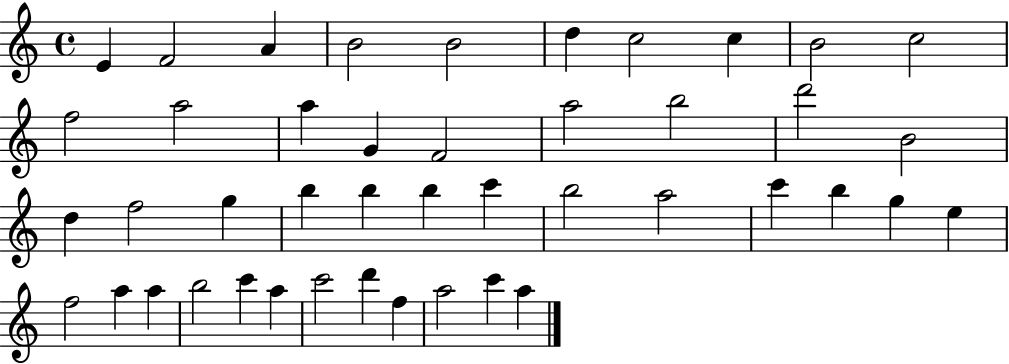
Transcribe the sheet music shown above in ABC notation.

X:1
T:
M:C
L:1/8
K:C
E2 F4 A2 | B4 B4 | d2 c4 c2 | B4 c4 |
f4 a4 | a2 G2 F4 | a4 b4 | d'4 B4 |
d2 f4 g2 | b2 b2 b2 c'2 | b4 a4 | c'2 b2 g2 e2 |
f4 a2 a2 | b4 c'2 a2 | c'4 d'2 f2 | a4 c'2 a2 |]